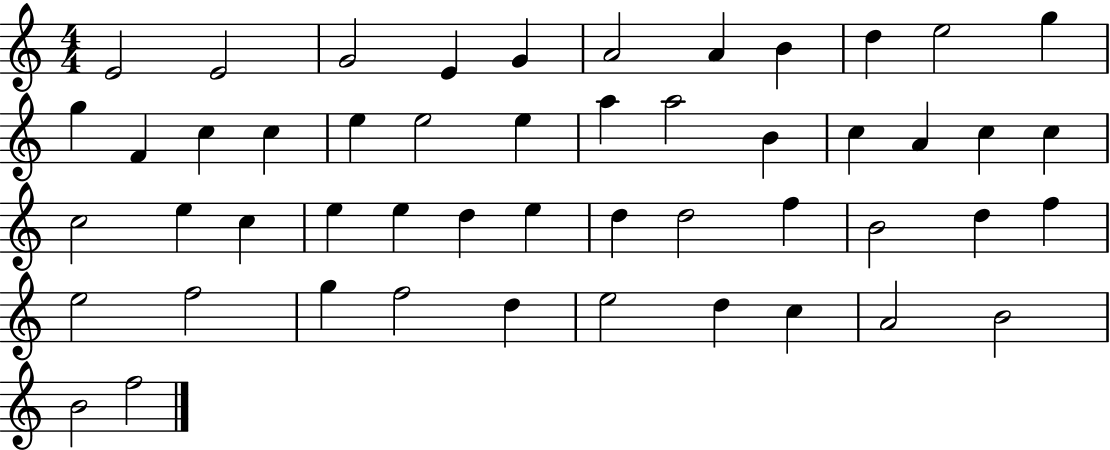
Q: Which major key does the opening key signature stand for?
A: C major